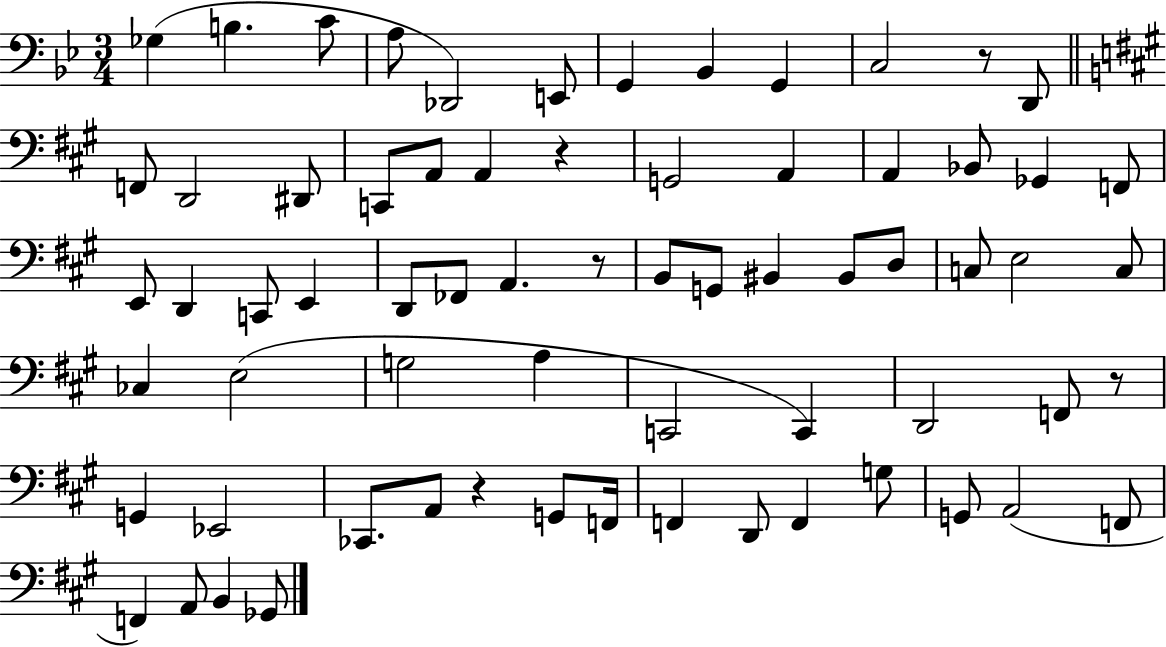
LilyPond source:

{
  \clef bass
  \numericTimeSignature
  \time 3/4
  \key bes \major
  ges4( b4. c'8 | a8 des,2) e,8 | g,4 bes,4 g,4 | c2 r8 d,8 | \break \bar "||" \break \key a \major f,8 d,2 dis,8 | c,8 a,8 a,4 r4 | g,2 a,4 | a,4 bes,8 ges,4 f,8 | \break e,8 d,4 c,8 e,4 | d,8 fes,8 a,4. r8 | b,8 g,8 bis,4 bis,8 d8 | c8 e2 c8 | \break ces4 e2( | g2 a4 | c,2 c,4) | d,2 f,8 r8 | \break g,4 ees,2 | ces,8. a,8 r4 g,8 f,16 | f,4 d,8 f,4 g8 | g,8 a,2( f,8 | \break f,4) a,8 b,4 ges,8 | \bar "|."
}